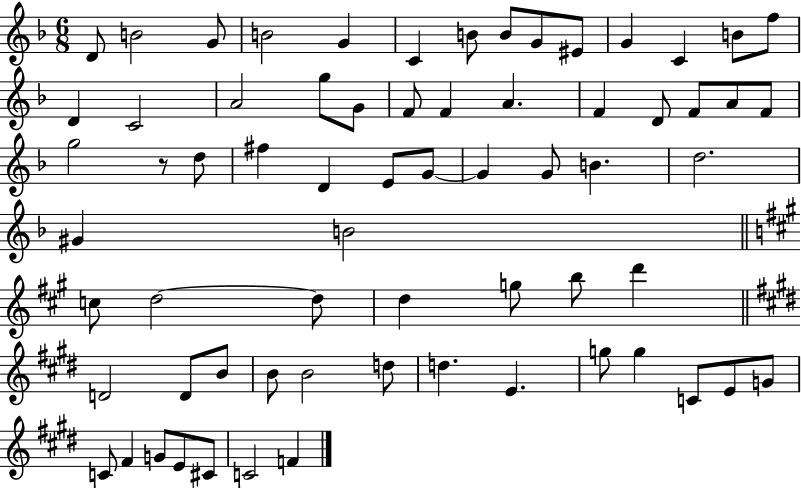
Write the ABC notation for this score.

X:1
T:
M:6/8
L:1/8
K:F
D =B4 G | =B4 G2 | C2 =B =B G ^E | G2 C2 =B f |
D2 C4 | A4 g G | F F2 A3 | F2 D F A F |
g4 z d | ^f2 D2 E G- | G2 G =B3 | d6 |
^G2 =B4 ||
K:A
=c d4- d | d2 =g b d'2 ||
K:E
=D4 =D B | B B4 =d | =d3 E3 | =g =g2 =C E =G |
=C F2 =G E ^C | =C4 =F2 |]